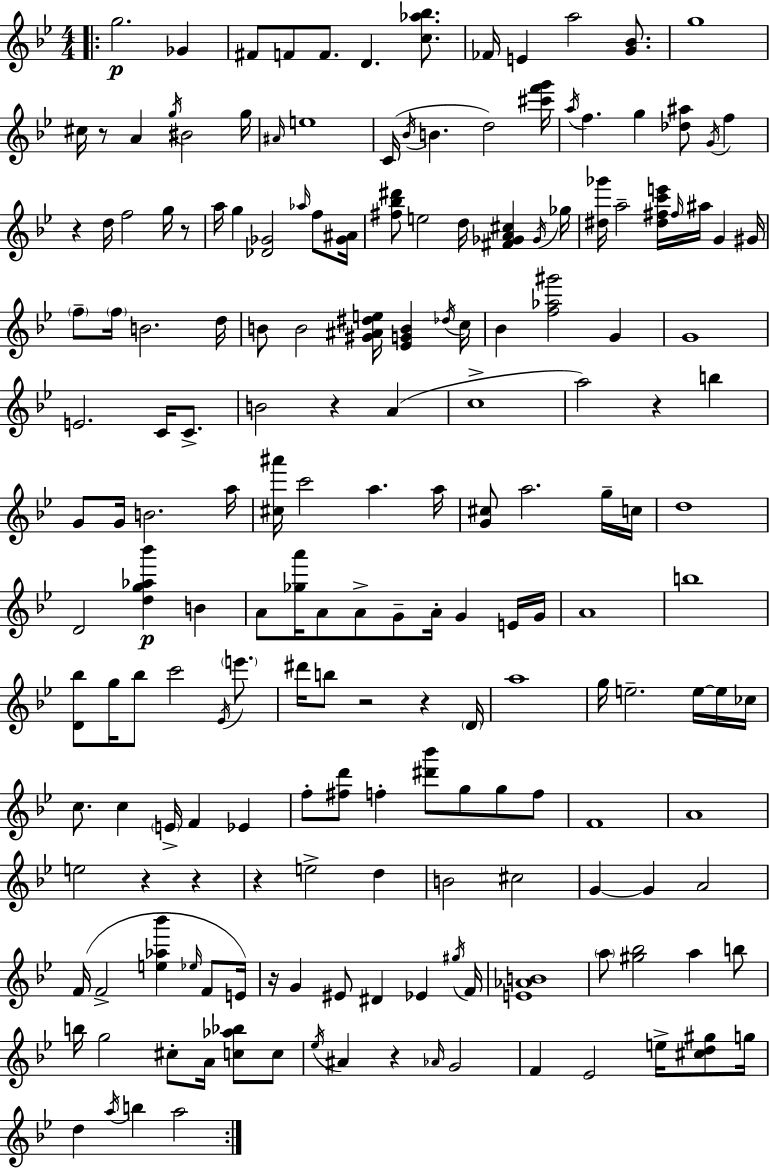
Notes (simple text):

G5/h. Gb4/q F#4/e F4/e F4/e. D4/q. [C5,Ab5,Bb5]/e. Fb4/s E4/q A5/h [G4,Bb4]/e. G5/w C#5/s R/e A4/q {G5/s} B#4/h G5/s {A#4/s} E5/w C4/s {Bb4/s} B4/q. D5/h [C#6,F6,G6]/s {A5/s} F5/q. G5/q [Db5,A#5]/e {G4/s} F5/q R/q D5/s F5/h G5/s R/e A5/s G5/q [Db4,Gb4]/h {Ab5/s} F5/e [Gb4,A#4]/s [F#5,Bb5,D#6]/e E5/h D5/s [F#4,Gb4,A4,C#5]/q {Gb4/s} Gb5/s [D#5,Gb6]/s A5/h [D#5,F#5,C6,E6]/s {F#5/s} A#5/s G4/q G#4/s F5/e F5/s B4/h. D5/s B4/e B4/h [G#4,A#4,D#5,E5]/s [Eb4,G4,B4]/q {Db5/s} C5/s Bb4/q [F5,Ab5,G#6]/h G4/q G4/w E4/h. C4/s C4/e. B4/h R/q A4/q C5/w A5/h R/q B5/q G4/e G4/s B4/h. A5/s [C#5,A#6]/s C6/h A5/q. A5/s [G4,C#5]/e A5/h. G5/s C5/s D5/w D4/h [D5,G5,Ab5,Bb6]/q B4/q A4/e [Gb5,A6]/s A4/e A4/e G4/e A4/s G4/q E4/s G4/s A4/w B5/w [D4,Bb5]/e G5/s Bb5/e C6/h {Eb4/s} E6/e. D#6/s B5/e R/h R/q D4/s A5/w G5/s E5/h. E5/s E5/s Cb5/s C5/e. C5/q E4/s F4/q Eb4/q F5/e [F#5,D6]/e F5/q [D#6,Bb6]/e G5/e G5/e F5/e F4/w A4/w E5/h R/q R/q R/q E5/h D5/q B4/h C#5/h G4/q G4/q A4/h F4/s F4/h [E5,Ab5,Bb6]/q {Eb5/s} F4/e E4/s R/s G4/q E#4/e D#4/q Eb4/q {G#5/s} F4/s [E4,Ab4,B4]/w A5/e [G#5,Bb5]/h A5/q B5/e B5/s G5/h C#5/e A4/s [C5,Ab5,Bb5]/e C5/e {Eb5/s} A#4/q R/q {Ab4/s} G4/h F4/q Eb4/h E5/s [C#5,D5,G#5]/e G5/s D5/q {A5/s} B5/q A5/h